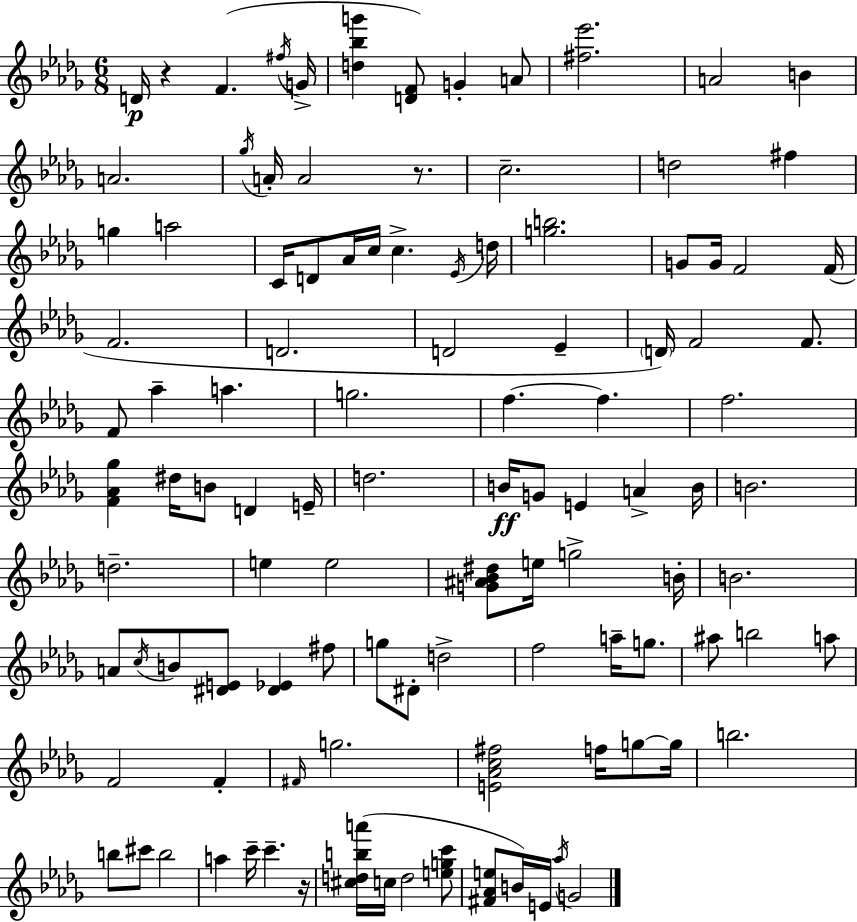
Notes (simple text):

D4/s R/q F4/q. {F#5/s} G4/s [D5,Bb5,G6]/q [D4,F4]/e G4/q A4/e [F#5,Eb6]/h. A4/h B4/q A4/h. {Gb5/s} A4/s A4/h R/e. C5/h. D5/h F#5/q G5/q A5/h C4/s D4/e Ab4/s C5/s C5/q. {Eb4/s} D5/s [G5,B5]/h. G4/e G4/s F4/h F4/s F4/h. D4/h. D4/h Eb4/q D4/s F4/h F4/e. F4/e Ab5/q A5/q. G5/h. F5/q. F5/q. F5/h. [F4,Ab4,Gb5]/q D#5/s B4/e D4/q E4/s D5/h. B4/s G4/e E4/q A4/q B4/s B4/h. D5/h. E5/q E5/h [G4,A#4,Bb4,D#5]/e E5/s G5/h B4/s B4/h. A4/e {C5/s} B4/e [D#4,E4]/e [D#4,Eb4]/q F#5/e G5/e D#4/e D5/h F5/h A5/s G5/e. A#5/e B5/h A5/e F4/h F4/q {F#4/s} G5/h. [E4,Ab4,C5,F#5]/h F5/s G5/e G5/s B5/h. B5/e C#6/e B5/h A5/q C6/s C6/q. R/s [C#5,D5,B5,A6]/s C5/s D5/h [E5,G5,C6]/e [F#4,Ab4,E5]/e B4/s E4/s {Ab5/s} G4/h